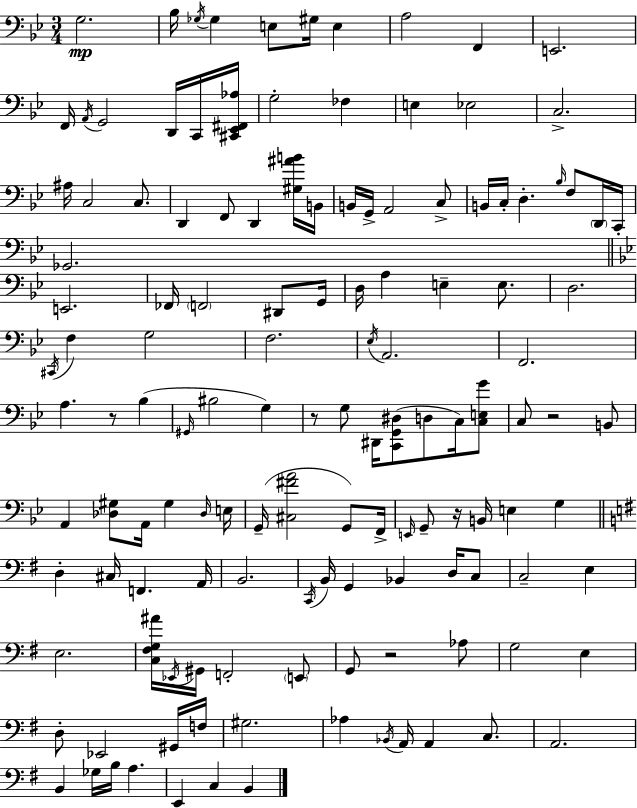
G3/h. Bb3/s {Gb3/s} Gb3/q E3/e G#3/s E3/q A3/h F2/q E2/h. F2/s {A2/s} G2/h D2/s C2/s [C#2,Eb2,F#2,Ab3]/s G3/h Fb3/q E3/q Eb3/h C3/h. A#3/s C3/h C3/e. D2/q F2/e D2/q [G#3,A#4,B4]/s B2/s B2/s G2/s A2/h C3/e B2/s C3/s D3/q. {Bb3/s} F3/e D2/s C2/s Gb2/h. E2/h. Fb2/s F2/h D#2/e G2/s D3/s A3/q E3/q E3/e. D3/h. {C#2/s} F3/q G3/h F3/h. {Eb3/s} A2/h. F2/h. A3/q. R/e Bb3/q {G#2/s} B#3/h G3/q R/e G3/e D#2/s [C2,G2,D#3]/e D3/e C3/s [C3,E3,G4]/e C3/e R/h B2/e A2/q [Db3,G#3]/e A2/s G#3/q {Db3/s} E3/s G2/s [C#3,F#4,A4]/h G2/e F2/s {E2/s} G2/e R/s B2/s E3/q G3/q D3/q C#3/s F2/q. A2/s B2/h. {C2/s} B2/s G2/q Bb2/q D3/s C3/e C3/h E3/q E3/h. [C3,F#3,G3,A#4]/s {Eb2/s} G#2/s F2/h E2/e G2/e R/h Ab3/e G3/h E3/q D3/e Eb2/h G#2/s F3/s G#3/h. Ab3/q {Bb2/s} A2/s A2/q C3/e. A2/h. B2/q Gb3/s B3/s A3/q. E2/q C3/q B2/q